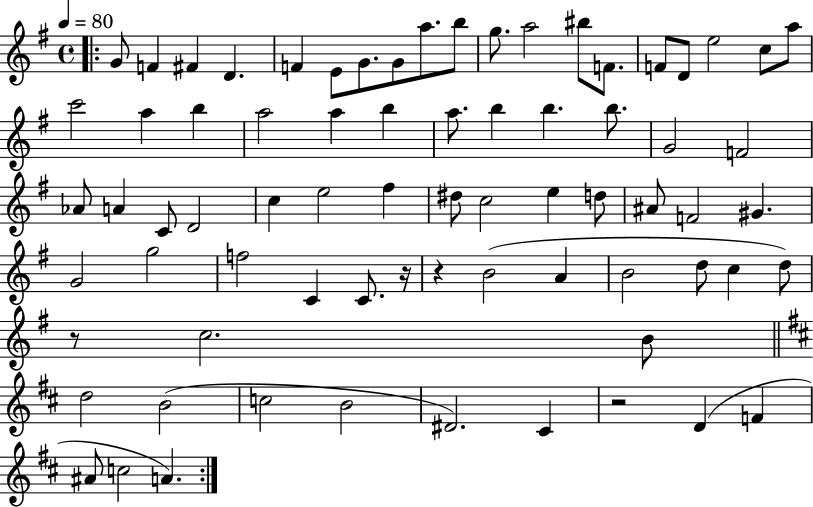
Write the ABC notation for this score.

X:1
T:
M:C
L:1/8
Q:1/4=80
K:G
|: G =F2 ^F2 D3 | =F2 E G3/2 G a3/2 b | g3/2 a4 ^b =F3/2 | =F D e4 c a |
c'4 a2 b2 | a4 a2 b2 | a3/2 b2 b3 b3/2 | G4 =F4 |
_A =A2 C D4 | c2 e4 f2 | ^d c4 e2 =d | ^A =F4 ^G3 |
G4 g4 | =f4 C2 C3/2 z/2 | z2 (B4 A2 | B4 d c2 d) |
z c6 B ||
K:D
d4 (B4 | =c4 B4 | ^D6) C2 | z4 (D2 =F2 |
^A =c4 =A3) :|